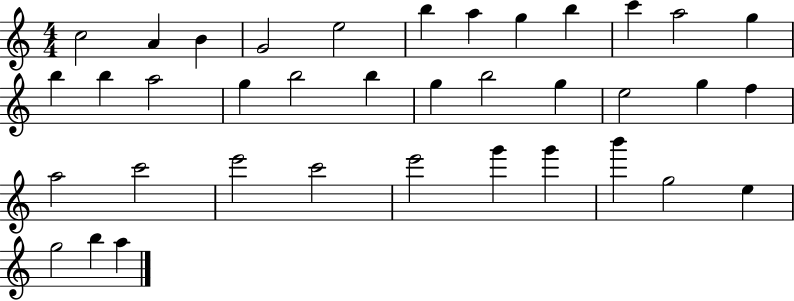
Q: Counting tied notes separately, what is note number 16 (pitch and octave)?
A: G5